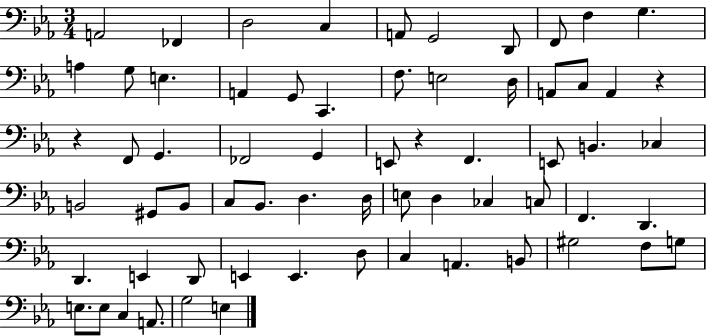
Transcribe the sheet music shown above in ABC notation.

X:1
T:
M:3/4
L:1/8
K:Eb clef=bass
=A,,4 _F,,2 | D,4 C,2 | =A,, G,,4 D,, | F,, F,2 G,3 |
=A,2 G, =E,3 | =A,,2 G,, C,,3 | F,3/2 =E,4 D,/2 | =A,, C, =A,,2 z2 |
z2 F,, G,,3 | _F,,4 G,,2 | =E,, z2 F,,3 | =E,, =B,,3 _C,2 |
=B,,4 ^G,, =B,, | C, B,,3/2 D,3 D,/2 | =E, D,2 _C,2 =C, | F,,3 D,,3 |
D,,3 =E,,2 D,, | =E,,2 =E,,3 D, | C,2 =A,,3 =B,, | ^G,4 F, =G, |
=E,3/2 =E, C,2 =A,,3/2 | G,4 =E,2 |]